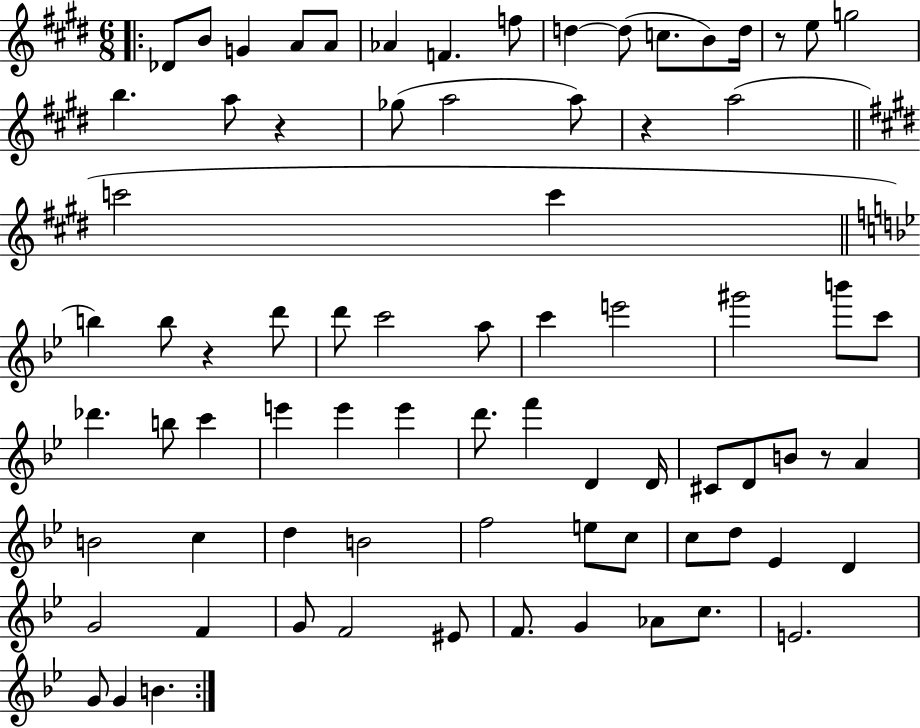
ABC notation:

X:1
T:
M:6/8
L:1/8
K:E
|: _D B =G2 A A | _A2 =F3 =f | =d2- (=d =c3/2 B) =d/2 | z e =g4 |
b3 a z2 | (_g a4 a) | z2 (a4 ||
K:E
=c'4 =c'2 ||
K:Bb
=b2) =b z2 d' | d' c'4 a | c'2 =e'4 | ^g'4 =b' c' |
_d'3 =b c'2 | =e'2 =e'2 =e'2 | d'3/2 f'2 D2 D/2 | ^C D =B z A2 |
=B4 c2 | d2 =B4 | f4 =e c | c d E2 D2 |
G4 F2 | G F4 ^E | F3/2 G2 _A c3/2 | =E6 |
G G2 =B3 :|